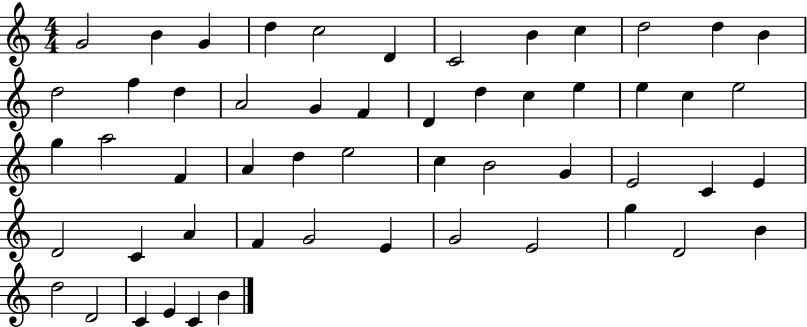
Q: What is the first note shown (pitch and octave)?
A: G4